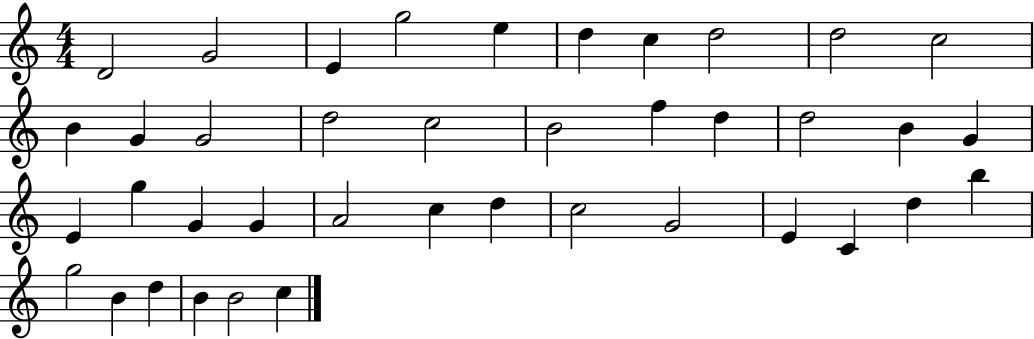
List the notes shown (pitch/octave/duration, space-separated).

D4/h G4/h E4/q G5/h E5/q D5/q C5/q D5/h D5/h C5/h B4/q G4/q G4/h D5/h C5/h B4/h F5/q D5/q D5/h B4/q G4/q E4/q G5/q G4/q G4/q A4/h C5/q D5/q C5/h G4/h E4/q C4/q D5/q B5/q G5/h B4/q D5/q B4/q B4/h C5/q